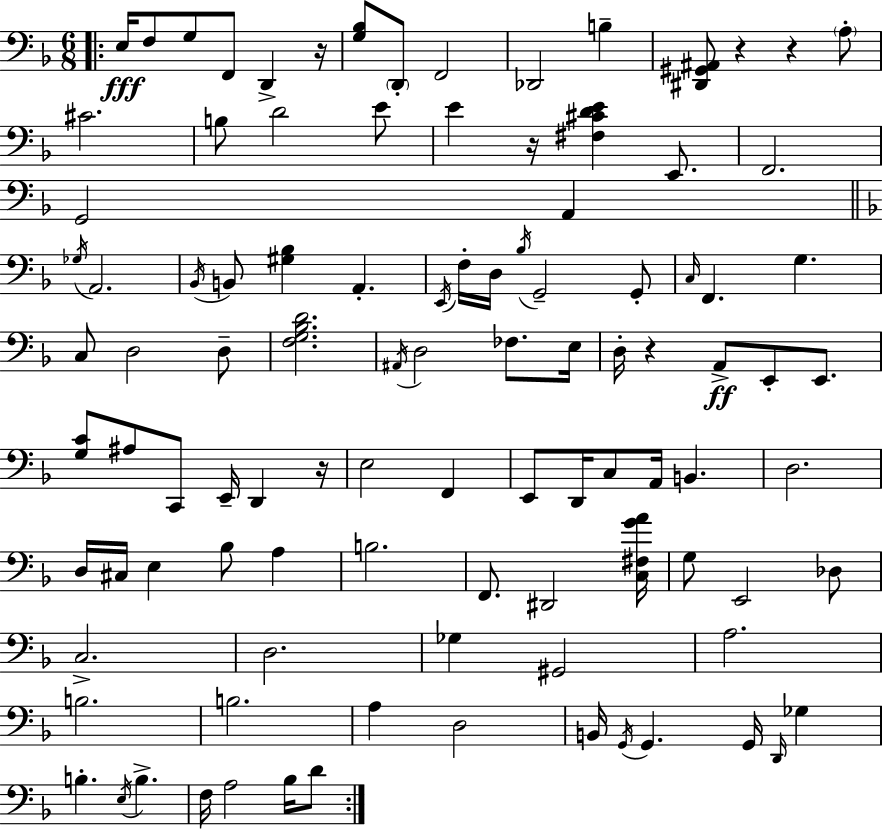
E3/s F3/e G3/e F2/e D2/q R/s [G3,Bb3]/e D2/e F2/h Db2/h B3/q [D#2,G#2,A#2]/e R/q R/q A3/e C#4/h. B3/e D4/h E4/e E4/q R/s [F#3,C#4,D4,E4]/q E2/e. F2/h. G2/h A2/q {Gb3/s} A2/h. {Bb2/s} B2/e [G#3,Bb3]/q A2/q. {E2/s} F3/s D3/s {Bb3/s} G2/h G2/e {C3/s} F2/q. G3/q. C3/e D3/h D3/e [F3,G3,Bb3,D4]/h. {A#2/s} D3/h Fb3/e. E3/s D3/s R/q A2/e E2/e E2/e. [G3,C4]/e A#3/e C2/e E2/s D2/q R/s E3/h F2/q E2/e D2/s C3/e A2/s B2/q. D3/h. D3/s C#3/s E3/q Bb3/e A3/q B3/h. F2/e. D#2/h [C3,F#3,G4,A4]/s G3/e E2/h Db3/e C3/h. D3/h. Gb3/q G#2/h A3/h. B3/h. B3/h. A3/q D3/h B2/s {G2/s} G2/q. G2/s {D2/s} Gb3/q B3/q. {E3/s} B3/q. F3/s A3/h Bb3/s D4/e